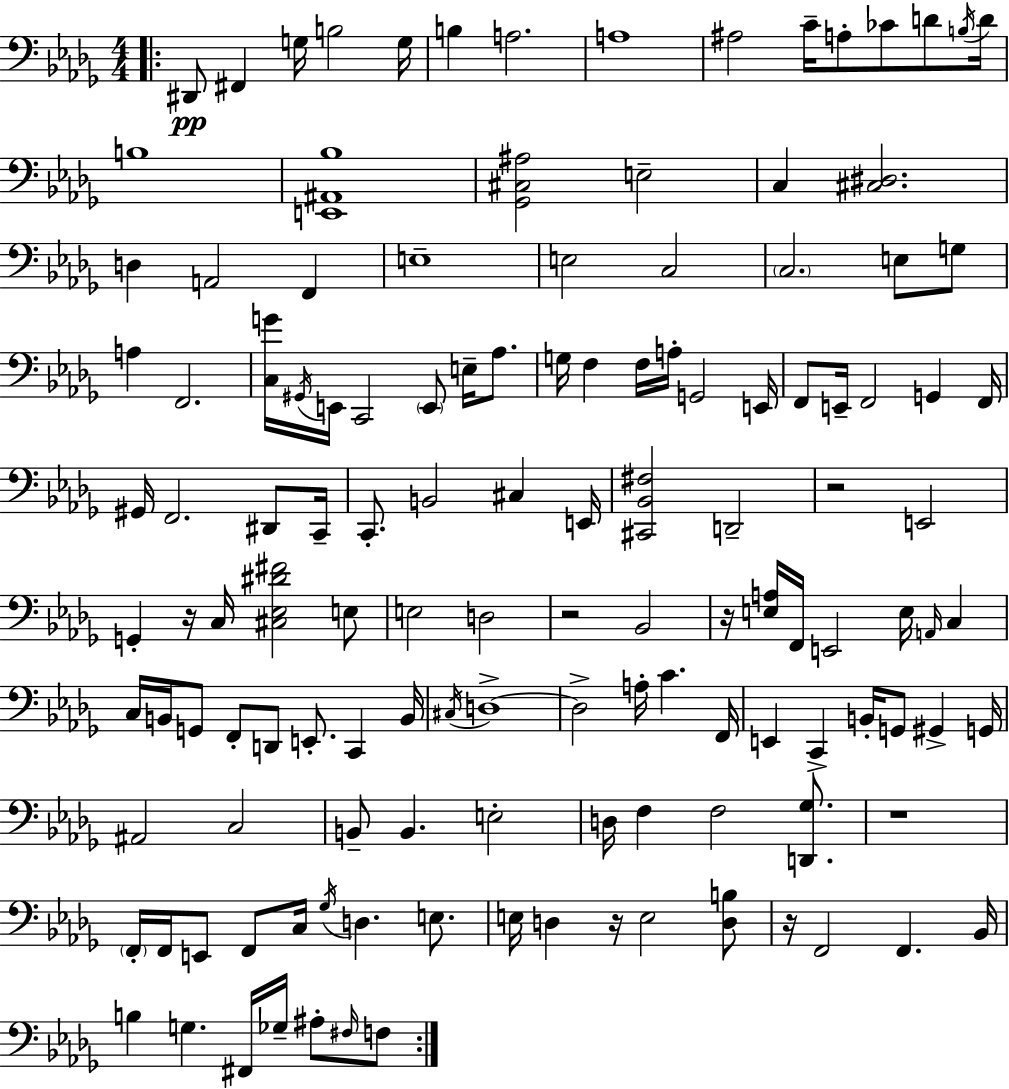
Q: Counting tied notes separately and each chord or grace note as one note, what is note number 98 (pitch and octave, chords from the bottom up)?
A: B2